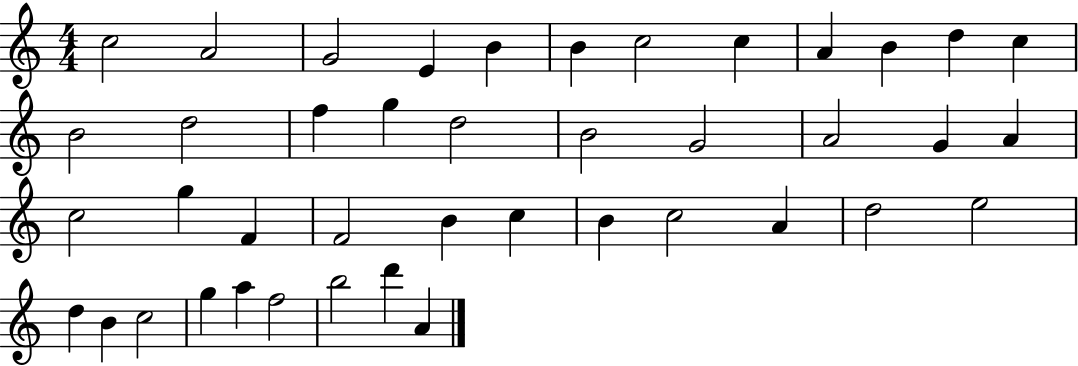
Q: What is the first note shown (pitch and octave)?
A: C5